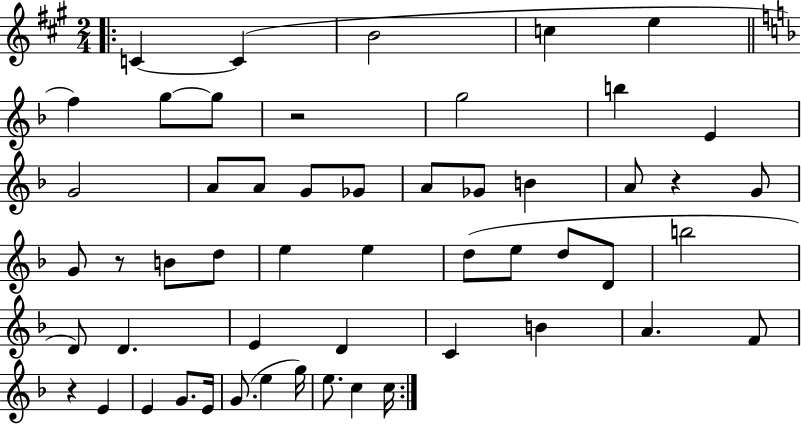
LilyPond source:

{
  \clef treble
  \numericTimeSignature
  \time 2/4
  \key a \major
  \repeat volta 2 { \bar ".|:" c'4~ c'4( | b'2 | c''4 e''4 | \bar "||" \break \key f \major f''4) g''8~ g''8 | r2 | g''2 | b''4 e'4 | \break g'2 | a'8 a'8 g'8 ges'8 | a'8 ges'8 b'4 | a'8 r4 g'8 | \break g'8 r8 b'8 d''8 | e''4 e''4 | d''8( e''8 d''8 d'8 | b''2 | \break d'8) d'4. | e'4 d'4 | c'4 b'4 | a'4. f'8 | \break r4 e'4 | e'4 g'8. e'16 | g'8.( e''4 g''16) | e''8. c''4 c''16 | \break }
}